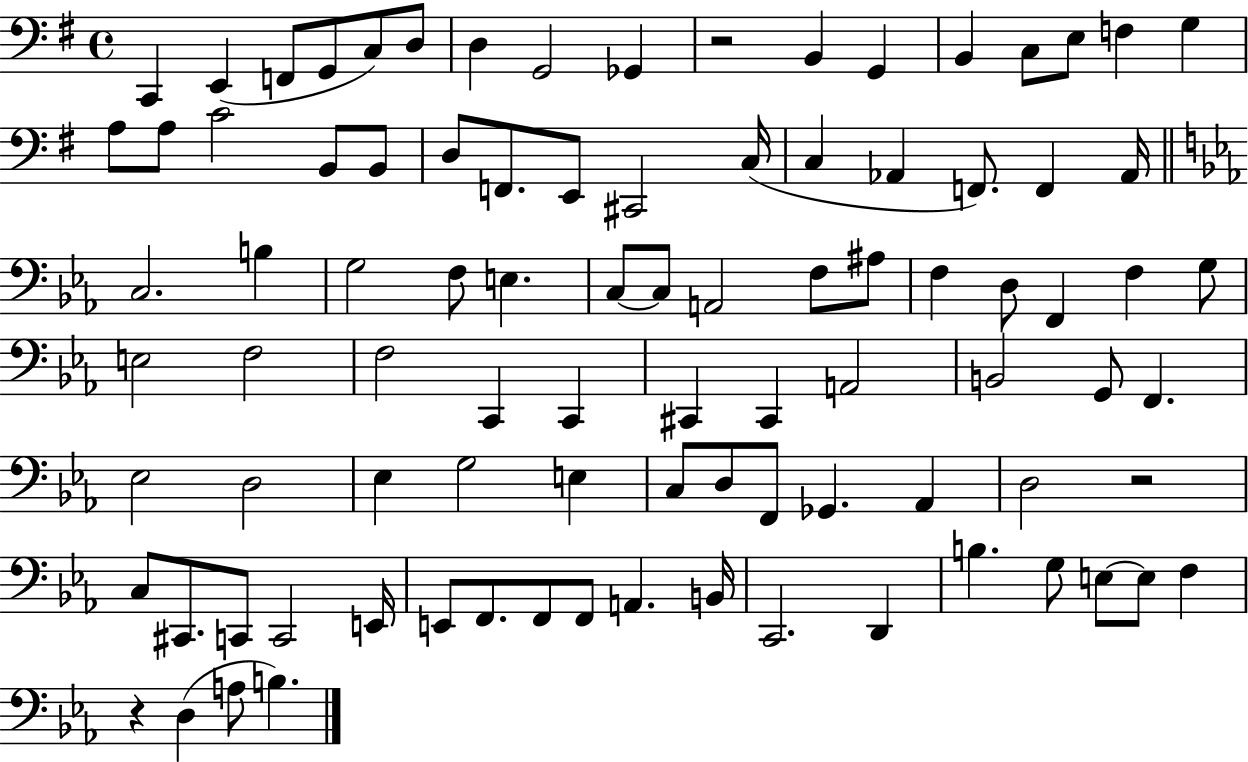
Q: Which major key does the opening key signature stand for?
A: G major